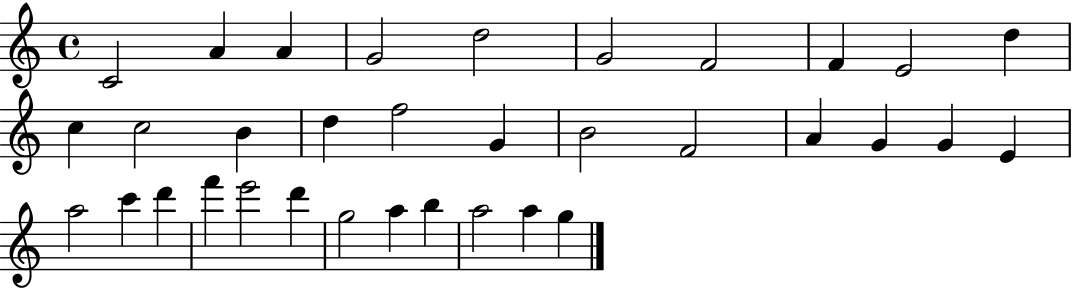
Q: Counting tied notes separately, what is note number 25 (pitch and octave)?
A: D6